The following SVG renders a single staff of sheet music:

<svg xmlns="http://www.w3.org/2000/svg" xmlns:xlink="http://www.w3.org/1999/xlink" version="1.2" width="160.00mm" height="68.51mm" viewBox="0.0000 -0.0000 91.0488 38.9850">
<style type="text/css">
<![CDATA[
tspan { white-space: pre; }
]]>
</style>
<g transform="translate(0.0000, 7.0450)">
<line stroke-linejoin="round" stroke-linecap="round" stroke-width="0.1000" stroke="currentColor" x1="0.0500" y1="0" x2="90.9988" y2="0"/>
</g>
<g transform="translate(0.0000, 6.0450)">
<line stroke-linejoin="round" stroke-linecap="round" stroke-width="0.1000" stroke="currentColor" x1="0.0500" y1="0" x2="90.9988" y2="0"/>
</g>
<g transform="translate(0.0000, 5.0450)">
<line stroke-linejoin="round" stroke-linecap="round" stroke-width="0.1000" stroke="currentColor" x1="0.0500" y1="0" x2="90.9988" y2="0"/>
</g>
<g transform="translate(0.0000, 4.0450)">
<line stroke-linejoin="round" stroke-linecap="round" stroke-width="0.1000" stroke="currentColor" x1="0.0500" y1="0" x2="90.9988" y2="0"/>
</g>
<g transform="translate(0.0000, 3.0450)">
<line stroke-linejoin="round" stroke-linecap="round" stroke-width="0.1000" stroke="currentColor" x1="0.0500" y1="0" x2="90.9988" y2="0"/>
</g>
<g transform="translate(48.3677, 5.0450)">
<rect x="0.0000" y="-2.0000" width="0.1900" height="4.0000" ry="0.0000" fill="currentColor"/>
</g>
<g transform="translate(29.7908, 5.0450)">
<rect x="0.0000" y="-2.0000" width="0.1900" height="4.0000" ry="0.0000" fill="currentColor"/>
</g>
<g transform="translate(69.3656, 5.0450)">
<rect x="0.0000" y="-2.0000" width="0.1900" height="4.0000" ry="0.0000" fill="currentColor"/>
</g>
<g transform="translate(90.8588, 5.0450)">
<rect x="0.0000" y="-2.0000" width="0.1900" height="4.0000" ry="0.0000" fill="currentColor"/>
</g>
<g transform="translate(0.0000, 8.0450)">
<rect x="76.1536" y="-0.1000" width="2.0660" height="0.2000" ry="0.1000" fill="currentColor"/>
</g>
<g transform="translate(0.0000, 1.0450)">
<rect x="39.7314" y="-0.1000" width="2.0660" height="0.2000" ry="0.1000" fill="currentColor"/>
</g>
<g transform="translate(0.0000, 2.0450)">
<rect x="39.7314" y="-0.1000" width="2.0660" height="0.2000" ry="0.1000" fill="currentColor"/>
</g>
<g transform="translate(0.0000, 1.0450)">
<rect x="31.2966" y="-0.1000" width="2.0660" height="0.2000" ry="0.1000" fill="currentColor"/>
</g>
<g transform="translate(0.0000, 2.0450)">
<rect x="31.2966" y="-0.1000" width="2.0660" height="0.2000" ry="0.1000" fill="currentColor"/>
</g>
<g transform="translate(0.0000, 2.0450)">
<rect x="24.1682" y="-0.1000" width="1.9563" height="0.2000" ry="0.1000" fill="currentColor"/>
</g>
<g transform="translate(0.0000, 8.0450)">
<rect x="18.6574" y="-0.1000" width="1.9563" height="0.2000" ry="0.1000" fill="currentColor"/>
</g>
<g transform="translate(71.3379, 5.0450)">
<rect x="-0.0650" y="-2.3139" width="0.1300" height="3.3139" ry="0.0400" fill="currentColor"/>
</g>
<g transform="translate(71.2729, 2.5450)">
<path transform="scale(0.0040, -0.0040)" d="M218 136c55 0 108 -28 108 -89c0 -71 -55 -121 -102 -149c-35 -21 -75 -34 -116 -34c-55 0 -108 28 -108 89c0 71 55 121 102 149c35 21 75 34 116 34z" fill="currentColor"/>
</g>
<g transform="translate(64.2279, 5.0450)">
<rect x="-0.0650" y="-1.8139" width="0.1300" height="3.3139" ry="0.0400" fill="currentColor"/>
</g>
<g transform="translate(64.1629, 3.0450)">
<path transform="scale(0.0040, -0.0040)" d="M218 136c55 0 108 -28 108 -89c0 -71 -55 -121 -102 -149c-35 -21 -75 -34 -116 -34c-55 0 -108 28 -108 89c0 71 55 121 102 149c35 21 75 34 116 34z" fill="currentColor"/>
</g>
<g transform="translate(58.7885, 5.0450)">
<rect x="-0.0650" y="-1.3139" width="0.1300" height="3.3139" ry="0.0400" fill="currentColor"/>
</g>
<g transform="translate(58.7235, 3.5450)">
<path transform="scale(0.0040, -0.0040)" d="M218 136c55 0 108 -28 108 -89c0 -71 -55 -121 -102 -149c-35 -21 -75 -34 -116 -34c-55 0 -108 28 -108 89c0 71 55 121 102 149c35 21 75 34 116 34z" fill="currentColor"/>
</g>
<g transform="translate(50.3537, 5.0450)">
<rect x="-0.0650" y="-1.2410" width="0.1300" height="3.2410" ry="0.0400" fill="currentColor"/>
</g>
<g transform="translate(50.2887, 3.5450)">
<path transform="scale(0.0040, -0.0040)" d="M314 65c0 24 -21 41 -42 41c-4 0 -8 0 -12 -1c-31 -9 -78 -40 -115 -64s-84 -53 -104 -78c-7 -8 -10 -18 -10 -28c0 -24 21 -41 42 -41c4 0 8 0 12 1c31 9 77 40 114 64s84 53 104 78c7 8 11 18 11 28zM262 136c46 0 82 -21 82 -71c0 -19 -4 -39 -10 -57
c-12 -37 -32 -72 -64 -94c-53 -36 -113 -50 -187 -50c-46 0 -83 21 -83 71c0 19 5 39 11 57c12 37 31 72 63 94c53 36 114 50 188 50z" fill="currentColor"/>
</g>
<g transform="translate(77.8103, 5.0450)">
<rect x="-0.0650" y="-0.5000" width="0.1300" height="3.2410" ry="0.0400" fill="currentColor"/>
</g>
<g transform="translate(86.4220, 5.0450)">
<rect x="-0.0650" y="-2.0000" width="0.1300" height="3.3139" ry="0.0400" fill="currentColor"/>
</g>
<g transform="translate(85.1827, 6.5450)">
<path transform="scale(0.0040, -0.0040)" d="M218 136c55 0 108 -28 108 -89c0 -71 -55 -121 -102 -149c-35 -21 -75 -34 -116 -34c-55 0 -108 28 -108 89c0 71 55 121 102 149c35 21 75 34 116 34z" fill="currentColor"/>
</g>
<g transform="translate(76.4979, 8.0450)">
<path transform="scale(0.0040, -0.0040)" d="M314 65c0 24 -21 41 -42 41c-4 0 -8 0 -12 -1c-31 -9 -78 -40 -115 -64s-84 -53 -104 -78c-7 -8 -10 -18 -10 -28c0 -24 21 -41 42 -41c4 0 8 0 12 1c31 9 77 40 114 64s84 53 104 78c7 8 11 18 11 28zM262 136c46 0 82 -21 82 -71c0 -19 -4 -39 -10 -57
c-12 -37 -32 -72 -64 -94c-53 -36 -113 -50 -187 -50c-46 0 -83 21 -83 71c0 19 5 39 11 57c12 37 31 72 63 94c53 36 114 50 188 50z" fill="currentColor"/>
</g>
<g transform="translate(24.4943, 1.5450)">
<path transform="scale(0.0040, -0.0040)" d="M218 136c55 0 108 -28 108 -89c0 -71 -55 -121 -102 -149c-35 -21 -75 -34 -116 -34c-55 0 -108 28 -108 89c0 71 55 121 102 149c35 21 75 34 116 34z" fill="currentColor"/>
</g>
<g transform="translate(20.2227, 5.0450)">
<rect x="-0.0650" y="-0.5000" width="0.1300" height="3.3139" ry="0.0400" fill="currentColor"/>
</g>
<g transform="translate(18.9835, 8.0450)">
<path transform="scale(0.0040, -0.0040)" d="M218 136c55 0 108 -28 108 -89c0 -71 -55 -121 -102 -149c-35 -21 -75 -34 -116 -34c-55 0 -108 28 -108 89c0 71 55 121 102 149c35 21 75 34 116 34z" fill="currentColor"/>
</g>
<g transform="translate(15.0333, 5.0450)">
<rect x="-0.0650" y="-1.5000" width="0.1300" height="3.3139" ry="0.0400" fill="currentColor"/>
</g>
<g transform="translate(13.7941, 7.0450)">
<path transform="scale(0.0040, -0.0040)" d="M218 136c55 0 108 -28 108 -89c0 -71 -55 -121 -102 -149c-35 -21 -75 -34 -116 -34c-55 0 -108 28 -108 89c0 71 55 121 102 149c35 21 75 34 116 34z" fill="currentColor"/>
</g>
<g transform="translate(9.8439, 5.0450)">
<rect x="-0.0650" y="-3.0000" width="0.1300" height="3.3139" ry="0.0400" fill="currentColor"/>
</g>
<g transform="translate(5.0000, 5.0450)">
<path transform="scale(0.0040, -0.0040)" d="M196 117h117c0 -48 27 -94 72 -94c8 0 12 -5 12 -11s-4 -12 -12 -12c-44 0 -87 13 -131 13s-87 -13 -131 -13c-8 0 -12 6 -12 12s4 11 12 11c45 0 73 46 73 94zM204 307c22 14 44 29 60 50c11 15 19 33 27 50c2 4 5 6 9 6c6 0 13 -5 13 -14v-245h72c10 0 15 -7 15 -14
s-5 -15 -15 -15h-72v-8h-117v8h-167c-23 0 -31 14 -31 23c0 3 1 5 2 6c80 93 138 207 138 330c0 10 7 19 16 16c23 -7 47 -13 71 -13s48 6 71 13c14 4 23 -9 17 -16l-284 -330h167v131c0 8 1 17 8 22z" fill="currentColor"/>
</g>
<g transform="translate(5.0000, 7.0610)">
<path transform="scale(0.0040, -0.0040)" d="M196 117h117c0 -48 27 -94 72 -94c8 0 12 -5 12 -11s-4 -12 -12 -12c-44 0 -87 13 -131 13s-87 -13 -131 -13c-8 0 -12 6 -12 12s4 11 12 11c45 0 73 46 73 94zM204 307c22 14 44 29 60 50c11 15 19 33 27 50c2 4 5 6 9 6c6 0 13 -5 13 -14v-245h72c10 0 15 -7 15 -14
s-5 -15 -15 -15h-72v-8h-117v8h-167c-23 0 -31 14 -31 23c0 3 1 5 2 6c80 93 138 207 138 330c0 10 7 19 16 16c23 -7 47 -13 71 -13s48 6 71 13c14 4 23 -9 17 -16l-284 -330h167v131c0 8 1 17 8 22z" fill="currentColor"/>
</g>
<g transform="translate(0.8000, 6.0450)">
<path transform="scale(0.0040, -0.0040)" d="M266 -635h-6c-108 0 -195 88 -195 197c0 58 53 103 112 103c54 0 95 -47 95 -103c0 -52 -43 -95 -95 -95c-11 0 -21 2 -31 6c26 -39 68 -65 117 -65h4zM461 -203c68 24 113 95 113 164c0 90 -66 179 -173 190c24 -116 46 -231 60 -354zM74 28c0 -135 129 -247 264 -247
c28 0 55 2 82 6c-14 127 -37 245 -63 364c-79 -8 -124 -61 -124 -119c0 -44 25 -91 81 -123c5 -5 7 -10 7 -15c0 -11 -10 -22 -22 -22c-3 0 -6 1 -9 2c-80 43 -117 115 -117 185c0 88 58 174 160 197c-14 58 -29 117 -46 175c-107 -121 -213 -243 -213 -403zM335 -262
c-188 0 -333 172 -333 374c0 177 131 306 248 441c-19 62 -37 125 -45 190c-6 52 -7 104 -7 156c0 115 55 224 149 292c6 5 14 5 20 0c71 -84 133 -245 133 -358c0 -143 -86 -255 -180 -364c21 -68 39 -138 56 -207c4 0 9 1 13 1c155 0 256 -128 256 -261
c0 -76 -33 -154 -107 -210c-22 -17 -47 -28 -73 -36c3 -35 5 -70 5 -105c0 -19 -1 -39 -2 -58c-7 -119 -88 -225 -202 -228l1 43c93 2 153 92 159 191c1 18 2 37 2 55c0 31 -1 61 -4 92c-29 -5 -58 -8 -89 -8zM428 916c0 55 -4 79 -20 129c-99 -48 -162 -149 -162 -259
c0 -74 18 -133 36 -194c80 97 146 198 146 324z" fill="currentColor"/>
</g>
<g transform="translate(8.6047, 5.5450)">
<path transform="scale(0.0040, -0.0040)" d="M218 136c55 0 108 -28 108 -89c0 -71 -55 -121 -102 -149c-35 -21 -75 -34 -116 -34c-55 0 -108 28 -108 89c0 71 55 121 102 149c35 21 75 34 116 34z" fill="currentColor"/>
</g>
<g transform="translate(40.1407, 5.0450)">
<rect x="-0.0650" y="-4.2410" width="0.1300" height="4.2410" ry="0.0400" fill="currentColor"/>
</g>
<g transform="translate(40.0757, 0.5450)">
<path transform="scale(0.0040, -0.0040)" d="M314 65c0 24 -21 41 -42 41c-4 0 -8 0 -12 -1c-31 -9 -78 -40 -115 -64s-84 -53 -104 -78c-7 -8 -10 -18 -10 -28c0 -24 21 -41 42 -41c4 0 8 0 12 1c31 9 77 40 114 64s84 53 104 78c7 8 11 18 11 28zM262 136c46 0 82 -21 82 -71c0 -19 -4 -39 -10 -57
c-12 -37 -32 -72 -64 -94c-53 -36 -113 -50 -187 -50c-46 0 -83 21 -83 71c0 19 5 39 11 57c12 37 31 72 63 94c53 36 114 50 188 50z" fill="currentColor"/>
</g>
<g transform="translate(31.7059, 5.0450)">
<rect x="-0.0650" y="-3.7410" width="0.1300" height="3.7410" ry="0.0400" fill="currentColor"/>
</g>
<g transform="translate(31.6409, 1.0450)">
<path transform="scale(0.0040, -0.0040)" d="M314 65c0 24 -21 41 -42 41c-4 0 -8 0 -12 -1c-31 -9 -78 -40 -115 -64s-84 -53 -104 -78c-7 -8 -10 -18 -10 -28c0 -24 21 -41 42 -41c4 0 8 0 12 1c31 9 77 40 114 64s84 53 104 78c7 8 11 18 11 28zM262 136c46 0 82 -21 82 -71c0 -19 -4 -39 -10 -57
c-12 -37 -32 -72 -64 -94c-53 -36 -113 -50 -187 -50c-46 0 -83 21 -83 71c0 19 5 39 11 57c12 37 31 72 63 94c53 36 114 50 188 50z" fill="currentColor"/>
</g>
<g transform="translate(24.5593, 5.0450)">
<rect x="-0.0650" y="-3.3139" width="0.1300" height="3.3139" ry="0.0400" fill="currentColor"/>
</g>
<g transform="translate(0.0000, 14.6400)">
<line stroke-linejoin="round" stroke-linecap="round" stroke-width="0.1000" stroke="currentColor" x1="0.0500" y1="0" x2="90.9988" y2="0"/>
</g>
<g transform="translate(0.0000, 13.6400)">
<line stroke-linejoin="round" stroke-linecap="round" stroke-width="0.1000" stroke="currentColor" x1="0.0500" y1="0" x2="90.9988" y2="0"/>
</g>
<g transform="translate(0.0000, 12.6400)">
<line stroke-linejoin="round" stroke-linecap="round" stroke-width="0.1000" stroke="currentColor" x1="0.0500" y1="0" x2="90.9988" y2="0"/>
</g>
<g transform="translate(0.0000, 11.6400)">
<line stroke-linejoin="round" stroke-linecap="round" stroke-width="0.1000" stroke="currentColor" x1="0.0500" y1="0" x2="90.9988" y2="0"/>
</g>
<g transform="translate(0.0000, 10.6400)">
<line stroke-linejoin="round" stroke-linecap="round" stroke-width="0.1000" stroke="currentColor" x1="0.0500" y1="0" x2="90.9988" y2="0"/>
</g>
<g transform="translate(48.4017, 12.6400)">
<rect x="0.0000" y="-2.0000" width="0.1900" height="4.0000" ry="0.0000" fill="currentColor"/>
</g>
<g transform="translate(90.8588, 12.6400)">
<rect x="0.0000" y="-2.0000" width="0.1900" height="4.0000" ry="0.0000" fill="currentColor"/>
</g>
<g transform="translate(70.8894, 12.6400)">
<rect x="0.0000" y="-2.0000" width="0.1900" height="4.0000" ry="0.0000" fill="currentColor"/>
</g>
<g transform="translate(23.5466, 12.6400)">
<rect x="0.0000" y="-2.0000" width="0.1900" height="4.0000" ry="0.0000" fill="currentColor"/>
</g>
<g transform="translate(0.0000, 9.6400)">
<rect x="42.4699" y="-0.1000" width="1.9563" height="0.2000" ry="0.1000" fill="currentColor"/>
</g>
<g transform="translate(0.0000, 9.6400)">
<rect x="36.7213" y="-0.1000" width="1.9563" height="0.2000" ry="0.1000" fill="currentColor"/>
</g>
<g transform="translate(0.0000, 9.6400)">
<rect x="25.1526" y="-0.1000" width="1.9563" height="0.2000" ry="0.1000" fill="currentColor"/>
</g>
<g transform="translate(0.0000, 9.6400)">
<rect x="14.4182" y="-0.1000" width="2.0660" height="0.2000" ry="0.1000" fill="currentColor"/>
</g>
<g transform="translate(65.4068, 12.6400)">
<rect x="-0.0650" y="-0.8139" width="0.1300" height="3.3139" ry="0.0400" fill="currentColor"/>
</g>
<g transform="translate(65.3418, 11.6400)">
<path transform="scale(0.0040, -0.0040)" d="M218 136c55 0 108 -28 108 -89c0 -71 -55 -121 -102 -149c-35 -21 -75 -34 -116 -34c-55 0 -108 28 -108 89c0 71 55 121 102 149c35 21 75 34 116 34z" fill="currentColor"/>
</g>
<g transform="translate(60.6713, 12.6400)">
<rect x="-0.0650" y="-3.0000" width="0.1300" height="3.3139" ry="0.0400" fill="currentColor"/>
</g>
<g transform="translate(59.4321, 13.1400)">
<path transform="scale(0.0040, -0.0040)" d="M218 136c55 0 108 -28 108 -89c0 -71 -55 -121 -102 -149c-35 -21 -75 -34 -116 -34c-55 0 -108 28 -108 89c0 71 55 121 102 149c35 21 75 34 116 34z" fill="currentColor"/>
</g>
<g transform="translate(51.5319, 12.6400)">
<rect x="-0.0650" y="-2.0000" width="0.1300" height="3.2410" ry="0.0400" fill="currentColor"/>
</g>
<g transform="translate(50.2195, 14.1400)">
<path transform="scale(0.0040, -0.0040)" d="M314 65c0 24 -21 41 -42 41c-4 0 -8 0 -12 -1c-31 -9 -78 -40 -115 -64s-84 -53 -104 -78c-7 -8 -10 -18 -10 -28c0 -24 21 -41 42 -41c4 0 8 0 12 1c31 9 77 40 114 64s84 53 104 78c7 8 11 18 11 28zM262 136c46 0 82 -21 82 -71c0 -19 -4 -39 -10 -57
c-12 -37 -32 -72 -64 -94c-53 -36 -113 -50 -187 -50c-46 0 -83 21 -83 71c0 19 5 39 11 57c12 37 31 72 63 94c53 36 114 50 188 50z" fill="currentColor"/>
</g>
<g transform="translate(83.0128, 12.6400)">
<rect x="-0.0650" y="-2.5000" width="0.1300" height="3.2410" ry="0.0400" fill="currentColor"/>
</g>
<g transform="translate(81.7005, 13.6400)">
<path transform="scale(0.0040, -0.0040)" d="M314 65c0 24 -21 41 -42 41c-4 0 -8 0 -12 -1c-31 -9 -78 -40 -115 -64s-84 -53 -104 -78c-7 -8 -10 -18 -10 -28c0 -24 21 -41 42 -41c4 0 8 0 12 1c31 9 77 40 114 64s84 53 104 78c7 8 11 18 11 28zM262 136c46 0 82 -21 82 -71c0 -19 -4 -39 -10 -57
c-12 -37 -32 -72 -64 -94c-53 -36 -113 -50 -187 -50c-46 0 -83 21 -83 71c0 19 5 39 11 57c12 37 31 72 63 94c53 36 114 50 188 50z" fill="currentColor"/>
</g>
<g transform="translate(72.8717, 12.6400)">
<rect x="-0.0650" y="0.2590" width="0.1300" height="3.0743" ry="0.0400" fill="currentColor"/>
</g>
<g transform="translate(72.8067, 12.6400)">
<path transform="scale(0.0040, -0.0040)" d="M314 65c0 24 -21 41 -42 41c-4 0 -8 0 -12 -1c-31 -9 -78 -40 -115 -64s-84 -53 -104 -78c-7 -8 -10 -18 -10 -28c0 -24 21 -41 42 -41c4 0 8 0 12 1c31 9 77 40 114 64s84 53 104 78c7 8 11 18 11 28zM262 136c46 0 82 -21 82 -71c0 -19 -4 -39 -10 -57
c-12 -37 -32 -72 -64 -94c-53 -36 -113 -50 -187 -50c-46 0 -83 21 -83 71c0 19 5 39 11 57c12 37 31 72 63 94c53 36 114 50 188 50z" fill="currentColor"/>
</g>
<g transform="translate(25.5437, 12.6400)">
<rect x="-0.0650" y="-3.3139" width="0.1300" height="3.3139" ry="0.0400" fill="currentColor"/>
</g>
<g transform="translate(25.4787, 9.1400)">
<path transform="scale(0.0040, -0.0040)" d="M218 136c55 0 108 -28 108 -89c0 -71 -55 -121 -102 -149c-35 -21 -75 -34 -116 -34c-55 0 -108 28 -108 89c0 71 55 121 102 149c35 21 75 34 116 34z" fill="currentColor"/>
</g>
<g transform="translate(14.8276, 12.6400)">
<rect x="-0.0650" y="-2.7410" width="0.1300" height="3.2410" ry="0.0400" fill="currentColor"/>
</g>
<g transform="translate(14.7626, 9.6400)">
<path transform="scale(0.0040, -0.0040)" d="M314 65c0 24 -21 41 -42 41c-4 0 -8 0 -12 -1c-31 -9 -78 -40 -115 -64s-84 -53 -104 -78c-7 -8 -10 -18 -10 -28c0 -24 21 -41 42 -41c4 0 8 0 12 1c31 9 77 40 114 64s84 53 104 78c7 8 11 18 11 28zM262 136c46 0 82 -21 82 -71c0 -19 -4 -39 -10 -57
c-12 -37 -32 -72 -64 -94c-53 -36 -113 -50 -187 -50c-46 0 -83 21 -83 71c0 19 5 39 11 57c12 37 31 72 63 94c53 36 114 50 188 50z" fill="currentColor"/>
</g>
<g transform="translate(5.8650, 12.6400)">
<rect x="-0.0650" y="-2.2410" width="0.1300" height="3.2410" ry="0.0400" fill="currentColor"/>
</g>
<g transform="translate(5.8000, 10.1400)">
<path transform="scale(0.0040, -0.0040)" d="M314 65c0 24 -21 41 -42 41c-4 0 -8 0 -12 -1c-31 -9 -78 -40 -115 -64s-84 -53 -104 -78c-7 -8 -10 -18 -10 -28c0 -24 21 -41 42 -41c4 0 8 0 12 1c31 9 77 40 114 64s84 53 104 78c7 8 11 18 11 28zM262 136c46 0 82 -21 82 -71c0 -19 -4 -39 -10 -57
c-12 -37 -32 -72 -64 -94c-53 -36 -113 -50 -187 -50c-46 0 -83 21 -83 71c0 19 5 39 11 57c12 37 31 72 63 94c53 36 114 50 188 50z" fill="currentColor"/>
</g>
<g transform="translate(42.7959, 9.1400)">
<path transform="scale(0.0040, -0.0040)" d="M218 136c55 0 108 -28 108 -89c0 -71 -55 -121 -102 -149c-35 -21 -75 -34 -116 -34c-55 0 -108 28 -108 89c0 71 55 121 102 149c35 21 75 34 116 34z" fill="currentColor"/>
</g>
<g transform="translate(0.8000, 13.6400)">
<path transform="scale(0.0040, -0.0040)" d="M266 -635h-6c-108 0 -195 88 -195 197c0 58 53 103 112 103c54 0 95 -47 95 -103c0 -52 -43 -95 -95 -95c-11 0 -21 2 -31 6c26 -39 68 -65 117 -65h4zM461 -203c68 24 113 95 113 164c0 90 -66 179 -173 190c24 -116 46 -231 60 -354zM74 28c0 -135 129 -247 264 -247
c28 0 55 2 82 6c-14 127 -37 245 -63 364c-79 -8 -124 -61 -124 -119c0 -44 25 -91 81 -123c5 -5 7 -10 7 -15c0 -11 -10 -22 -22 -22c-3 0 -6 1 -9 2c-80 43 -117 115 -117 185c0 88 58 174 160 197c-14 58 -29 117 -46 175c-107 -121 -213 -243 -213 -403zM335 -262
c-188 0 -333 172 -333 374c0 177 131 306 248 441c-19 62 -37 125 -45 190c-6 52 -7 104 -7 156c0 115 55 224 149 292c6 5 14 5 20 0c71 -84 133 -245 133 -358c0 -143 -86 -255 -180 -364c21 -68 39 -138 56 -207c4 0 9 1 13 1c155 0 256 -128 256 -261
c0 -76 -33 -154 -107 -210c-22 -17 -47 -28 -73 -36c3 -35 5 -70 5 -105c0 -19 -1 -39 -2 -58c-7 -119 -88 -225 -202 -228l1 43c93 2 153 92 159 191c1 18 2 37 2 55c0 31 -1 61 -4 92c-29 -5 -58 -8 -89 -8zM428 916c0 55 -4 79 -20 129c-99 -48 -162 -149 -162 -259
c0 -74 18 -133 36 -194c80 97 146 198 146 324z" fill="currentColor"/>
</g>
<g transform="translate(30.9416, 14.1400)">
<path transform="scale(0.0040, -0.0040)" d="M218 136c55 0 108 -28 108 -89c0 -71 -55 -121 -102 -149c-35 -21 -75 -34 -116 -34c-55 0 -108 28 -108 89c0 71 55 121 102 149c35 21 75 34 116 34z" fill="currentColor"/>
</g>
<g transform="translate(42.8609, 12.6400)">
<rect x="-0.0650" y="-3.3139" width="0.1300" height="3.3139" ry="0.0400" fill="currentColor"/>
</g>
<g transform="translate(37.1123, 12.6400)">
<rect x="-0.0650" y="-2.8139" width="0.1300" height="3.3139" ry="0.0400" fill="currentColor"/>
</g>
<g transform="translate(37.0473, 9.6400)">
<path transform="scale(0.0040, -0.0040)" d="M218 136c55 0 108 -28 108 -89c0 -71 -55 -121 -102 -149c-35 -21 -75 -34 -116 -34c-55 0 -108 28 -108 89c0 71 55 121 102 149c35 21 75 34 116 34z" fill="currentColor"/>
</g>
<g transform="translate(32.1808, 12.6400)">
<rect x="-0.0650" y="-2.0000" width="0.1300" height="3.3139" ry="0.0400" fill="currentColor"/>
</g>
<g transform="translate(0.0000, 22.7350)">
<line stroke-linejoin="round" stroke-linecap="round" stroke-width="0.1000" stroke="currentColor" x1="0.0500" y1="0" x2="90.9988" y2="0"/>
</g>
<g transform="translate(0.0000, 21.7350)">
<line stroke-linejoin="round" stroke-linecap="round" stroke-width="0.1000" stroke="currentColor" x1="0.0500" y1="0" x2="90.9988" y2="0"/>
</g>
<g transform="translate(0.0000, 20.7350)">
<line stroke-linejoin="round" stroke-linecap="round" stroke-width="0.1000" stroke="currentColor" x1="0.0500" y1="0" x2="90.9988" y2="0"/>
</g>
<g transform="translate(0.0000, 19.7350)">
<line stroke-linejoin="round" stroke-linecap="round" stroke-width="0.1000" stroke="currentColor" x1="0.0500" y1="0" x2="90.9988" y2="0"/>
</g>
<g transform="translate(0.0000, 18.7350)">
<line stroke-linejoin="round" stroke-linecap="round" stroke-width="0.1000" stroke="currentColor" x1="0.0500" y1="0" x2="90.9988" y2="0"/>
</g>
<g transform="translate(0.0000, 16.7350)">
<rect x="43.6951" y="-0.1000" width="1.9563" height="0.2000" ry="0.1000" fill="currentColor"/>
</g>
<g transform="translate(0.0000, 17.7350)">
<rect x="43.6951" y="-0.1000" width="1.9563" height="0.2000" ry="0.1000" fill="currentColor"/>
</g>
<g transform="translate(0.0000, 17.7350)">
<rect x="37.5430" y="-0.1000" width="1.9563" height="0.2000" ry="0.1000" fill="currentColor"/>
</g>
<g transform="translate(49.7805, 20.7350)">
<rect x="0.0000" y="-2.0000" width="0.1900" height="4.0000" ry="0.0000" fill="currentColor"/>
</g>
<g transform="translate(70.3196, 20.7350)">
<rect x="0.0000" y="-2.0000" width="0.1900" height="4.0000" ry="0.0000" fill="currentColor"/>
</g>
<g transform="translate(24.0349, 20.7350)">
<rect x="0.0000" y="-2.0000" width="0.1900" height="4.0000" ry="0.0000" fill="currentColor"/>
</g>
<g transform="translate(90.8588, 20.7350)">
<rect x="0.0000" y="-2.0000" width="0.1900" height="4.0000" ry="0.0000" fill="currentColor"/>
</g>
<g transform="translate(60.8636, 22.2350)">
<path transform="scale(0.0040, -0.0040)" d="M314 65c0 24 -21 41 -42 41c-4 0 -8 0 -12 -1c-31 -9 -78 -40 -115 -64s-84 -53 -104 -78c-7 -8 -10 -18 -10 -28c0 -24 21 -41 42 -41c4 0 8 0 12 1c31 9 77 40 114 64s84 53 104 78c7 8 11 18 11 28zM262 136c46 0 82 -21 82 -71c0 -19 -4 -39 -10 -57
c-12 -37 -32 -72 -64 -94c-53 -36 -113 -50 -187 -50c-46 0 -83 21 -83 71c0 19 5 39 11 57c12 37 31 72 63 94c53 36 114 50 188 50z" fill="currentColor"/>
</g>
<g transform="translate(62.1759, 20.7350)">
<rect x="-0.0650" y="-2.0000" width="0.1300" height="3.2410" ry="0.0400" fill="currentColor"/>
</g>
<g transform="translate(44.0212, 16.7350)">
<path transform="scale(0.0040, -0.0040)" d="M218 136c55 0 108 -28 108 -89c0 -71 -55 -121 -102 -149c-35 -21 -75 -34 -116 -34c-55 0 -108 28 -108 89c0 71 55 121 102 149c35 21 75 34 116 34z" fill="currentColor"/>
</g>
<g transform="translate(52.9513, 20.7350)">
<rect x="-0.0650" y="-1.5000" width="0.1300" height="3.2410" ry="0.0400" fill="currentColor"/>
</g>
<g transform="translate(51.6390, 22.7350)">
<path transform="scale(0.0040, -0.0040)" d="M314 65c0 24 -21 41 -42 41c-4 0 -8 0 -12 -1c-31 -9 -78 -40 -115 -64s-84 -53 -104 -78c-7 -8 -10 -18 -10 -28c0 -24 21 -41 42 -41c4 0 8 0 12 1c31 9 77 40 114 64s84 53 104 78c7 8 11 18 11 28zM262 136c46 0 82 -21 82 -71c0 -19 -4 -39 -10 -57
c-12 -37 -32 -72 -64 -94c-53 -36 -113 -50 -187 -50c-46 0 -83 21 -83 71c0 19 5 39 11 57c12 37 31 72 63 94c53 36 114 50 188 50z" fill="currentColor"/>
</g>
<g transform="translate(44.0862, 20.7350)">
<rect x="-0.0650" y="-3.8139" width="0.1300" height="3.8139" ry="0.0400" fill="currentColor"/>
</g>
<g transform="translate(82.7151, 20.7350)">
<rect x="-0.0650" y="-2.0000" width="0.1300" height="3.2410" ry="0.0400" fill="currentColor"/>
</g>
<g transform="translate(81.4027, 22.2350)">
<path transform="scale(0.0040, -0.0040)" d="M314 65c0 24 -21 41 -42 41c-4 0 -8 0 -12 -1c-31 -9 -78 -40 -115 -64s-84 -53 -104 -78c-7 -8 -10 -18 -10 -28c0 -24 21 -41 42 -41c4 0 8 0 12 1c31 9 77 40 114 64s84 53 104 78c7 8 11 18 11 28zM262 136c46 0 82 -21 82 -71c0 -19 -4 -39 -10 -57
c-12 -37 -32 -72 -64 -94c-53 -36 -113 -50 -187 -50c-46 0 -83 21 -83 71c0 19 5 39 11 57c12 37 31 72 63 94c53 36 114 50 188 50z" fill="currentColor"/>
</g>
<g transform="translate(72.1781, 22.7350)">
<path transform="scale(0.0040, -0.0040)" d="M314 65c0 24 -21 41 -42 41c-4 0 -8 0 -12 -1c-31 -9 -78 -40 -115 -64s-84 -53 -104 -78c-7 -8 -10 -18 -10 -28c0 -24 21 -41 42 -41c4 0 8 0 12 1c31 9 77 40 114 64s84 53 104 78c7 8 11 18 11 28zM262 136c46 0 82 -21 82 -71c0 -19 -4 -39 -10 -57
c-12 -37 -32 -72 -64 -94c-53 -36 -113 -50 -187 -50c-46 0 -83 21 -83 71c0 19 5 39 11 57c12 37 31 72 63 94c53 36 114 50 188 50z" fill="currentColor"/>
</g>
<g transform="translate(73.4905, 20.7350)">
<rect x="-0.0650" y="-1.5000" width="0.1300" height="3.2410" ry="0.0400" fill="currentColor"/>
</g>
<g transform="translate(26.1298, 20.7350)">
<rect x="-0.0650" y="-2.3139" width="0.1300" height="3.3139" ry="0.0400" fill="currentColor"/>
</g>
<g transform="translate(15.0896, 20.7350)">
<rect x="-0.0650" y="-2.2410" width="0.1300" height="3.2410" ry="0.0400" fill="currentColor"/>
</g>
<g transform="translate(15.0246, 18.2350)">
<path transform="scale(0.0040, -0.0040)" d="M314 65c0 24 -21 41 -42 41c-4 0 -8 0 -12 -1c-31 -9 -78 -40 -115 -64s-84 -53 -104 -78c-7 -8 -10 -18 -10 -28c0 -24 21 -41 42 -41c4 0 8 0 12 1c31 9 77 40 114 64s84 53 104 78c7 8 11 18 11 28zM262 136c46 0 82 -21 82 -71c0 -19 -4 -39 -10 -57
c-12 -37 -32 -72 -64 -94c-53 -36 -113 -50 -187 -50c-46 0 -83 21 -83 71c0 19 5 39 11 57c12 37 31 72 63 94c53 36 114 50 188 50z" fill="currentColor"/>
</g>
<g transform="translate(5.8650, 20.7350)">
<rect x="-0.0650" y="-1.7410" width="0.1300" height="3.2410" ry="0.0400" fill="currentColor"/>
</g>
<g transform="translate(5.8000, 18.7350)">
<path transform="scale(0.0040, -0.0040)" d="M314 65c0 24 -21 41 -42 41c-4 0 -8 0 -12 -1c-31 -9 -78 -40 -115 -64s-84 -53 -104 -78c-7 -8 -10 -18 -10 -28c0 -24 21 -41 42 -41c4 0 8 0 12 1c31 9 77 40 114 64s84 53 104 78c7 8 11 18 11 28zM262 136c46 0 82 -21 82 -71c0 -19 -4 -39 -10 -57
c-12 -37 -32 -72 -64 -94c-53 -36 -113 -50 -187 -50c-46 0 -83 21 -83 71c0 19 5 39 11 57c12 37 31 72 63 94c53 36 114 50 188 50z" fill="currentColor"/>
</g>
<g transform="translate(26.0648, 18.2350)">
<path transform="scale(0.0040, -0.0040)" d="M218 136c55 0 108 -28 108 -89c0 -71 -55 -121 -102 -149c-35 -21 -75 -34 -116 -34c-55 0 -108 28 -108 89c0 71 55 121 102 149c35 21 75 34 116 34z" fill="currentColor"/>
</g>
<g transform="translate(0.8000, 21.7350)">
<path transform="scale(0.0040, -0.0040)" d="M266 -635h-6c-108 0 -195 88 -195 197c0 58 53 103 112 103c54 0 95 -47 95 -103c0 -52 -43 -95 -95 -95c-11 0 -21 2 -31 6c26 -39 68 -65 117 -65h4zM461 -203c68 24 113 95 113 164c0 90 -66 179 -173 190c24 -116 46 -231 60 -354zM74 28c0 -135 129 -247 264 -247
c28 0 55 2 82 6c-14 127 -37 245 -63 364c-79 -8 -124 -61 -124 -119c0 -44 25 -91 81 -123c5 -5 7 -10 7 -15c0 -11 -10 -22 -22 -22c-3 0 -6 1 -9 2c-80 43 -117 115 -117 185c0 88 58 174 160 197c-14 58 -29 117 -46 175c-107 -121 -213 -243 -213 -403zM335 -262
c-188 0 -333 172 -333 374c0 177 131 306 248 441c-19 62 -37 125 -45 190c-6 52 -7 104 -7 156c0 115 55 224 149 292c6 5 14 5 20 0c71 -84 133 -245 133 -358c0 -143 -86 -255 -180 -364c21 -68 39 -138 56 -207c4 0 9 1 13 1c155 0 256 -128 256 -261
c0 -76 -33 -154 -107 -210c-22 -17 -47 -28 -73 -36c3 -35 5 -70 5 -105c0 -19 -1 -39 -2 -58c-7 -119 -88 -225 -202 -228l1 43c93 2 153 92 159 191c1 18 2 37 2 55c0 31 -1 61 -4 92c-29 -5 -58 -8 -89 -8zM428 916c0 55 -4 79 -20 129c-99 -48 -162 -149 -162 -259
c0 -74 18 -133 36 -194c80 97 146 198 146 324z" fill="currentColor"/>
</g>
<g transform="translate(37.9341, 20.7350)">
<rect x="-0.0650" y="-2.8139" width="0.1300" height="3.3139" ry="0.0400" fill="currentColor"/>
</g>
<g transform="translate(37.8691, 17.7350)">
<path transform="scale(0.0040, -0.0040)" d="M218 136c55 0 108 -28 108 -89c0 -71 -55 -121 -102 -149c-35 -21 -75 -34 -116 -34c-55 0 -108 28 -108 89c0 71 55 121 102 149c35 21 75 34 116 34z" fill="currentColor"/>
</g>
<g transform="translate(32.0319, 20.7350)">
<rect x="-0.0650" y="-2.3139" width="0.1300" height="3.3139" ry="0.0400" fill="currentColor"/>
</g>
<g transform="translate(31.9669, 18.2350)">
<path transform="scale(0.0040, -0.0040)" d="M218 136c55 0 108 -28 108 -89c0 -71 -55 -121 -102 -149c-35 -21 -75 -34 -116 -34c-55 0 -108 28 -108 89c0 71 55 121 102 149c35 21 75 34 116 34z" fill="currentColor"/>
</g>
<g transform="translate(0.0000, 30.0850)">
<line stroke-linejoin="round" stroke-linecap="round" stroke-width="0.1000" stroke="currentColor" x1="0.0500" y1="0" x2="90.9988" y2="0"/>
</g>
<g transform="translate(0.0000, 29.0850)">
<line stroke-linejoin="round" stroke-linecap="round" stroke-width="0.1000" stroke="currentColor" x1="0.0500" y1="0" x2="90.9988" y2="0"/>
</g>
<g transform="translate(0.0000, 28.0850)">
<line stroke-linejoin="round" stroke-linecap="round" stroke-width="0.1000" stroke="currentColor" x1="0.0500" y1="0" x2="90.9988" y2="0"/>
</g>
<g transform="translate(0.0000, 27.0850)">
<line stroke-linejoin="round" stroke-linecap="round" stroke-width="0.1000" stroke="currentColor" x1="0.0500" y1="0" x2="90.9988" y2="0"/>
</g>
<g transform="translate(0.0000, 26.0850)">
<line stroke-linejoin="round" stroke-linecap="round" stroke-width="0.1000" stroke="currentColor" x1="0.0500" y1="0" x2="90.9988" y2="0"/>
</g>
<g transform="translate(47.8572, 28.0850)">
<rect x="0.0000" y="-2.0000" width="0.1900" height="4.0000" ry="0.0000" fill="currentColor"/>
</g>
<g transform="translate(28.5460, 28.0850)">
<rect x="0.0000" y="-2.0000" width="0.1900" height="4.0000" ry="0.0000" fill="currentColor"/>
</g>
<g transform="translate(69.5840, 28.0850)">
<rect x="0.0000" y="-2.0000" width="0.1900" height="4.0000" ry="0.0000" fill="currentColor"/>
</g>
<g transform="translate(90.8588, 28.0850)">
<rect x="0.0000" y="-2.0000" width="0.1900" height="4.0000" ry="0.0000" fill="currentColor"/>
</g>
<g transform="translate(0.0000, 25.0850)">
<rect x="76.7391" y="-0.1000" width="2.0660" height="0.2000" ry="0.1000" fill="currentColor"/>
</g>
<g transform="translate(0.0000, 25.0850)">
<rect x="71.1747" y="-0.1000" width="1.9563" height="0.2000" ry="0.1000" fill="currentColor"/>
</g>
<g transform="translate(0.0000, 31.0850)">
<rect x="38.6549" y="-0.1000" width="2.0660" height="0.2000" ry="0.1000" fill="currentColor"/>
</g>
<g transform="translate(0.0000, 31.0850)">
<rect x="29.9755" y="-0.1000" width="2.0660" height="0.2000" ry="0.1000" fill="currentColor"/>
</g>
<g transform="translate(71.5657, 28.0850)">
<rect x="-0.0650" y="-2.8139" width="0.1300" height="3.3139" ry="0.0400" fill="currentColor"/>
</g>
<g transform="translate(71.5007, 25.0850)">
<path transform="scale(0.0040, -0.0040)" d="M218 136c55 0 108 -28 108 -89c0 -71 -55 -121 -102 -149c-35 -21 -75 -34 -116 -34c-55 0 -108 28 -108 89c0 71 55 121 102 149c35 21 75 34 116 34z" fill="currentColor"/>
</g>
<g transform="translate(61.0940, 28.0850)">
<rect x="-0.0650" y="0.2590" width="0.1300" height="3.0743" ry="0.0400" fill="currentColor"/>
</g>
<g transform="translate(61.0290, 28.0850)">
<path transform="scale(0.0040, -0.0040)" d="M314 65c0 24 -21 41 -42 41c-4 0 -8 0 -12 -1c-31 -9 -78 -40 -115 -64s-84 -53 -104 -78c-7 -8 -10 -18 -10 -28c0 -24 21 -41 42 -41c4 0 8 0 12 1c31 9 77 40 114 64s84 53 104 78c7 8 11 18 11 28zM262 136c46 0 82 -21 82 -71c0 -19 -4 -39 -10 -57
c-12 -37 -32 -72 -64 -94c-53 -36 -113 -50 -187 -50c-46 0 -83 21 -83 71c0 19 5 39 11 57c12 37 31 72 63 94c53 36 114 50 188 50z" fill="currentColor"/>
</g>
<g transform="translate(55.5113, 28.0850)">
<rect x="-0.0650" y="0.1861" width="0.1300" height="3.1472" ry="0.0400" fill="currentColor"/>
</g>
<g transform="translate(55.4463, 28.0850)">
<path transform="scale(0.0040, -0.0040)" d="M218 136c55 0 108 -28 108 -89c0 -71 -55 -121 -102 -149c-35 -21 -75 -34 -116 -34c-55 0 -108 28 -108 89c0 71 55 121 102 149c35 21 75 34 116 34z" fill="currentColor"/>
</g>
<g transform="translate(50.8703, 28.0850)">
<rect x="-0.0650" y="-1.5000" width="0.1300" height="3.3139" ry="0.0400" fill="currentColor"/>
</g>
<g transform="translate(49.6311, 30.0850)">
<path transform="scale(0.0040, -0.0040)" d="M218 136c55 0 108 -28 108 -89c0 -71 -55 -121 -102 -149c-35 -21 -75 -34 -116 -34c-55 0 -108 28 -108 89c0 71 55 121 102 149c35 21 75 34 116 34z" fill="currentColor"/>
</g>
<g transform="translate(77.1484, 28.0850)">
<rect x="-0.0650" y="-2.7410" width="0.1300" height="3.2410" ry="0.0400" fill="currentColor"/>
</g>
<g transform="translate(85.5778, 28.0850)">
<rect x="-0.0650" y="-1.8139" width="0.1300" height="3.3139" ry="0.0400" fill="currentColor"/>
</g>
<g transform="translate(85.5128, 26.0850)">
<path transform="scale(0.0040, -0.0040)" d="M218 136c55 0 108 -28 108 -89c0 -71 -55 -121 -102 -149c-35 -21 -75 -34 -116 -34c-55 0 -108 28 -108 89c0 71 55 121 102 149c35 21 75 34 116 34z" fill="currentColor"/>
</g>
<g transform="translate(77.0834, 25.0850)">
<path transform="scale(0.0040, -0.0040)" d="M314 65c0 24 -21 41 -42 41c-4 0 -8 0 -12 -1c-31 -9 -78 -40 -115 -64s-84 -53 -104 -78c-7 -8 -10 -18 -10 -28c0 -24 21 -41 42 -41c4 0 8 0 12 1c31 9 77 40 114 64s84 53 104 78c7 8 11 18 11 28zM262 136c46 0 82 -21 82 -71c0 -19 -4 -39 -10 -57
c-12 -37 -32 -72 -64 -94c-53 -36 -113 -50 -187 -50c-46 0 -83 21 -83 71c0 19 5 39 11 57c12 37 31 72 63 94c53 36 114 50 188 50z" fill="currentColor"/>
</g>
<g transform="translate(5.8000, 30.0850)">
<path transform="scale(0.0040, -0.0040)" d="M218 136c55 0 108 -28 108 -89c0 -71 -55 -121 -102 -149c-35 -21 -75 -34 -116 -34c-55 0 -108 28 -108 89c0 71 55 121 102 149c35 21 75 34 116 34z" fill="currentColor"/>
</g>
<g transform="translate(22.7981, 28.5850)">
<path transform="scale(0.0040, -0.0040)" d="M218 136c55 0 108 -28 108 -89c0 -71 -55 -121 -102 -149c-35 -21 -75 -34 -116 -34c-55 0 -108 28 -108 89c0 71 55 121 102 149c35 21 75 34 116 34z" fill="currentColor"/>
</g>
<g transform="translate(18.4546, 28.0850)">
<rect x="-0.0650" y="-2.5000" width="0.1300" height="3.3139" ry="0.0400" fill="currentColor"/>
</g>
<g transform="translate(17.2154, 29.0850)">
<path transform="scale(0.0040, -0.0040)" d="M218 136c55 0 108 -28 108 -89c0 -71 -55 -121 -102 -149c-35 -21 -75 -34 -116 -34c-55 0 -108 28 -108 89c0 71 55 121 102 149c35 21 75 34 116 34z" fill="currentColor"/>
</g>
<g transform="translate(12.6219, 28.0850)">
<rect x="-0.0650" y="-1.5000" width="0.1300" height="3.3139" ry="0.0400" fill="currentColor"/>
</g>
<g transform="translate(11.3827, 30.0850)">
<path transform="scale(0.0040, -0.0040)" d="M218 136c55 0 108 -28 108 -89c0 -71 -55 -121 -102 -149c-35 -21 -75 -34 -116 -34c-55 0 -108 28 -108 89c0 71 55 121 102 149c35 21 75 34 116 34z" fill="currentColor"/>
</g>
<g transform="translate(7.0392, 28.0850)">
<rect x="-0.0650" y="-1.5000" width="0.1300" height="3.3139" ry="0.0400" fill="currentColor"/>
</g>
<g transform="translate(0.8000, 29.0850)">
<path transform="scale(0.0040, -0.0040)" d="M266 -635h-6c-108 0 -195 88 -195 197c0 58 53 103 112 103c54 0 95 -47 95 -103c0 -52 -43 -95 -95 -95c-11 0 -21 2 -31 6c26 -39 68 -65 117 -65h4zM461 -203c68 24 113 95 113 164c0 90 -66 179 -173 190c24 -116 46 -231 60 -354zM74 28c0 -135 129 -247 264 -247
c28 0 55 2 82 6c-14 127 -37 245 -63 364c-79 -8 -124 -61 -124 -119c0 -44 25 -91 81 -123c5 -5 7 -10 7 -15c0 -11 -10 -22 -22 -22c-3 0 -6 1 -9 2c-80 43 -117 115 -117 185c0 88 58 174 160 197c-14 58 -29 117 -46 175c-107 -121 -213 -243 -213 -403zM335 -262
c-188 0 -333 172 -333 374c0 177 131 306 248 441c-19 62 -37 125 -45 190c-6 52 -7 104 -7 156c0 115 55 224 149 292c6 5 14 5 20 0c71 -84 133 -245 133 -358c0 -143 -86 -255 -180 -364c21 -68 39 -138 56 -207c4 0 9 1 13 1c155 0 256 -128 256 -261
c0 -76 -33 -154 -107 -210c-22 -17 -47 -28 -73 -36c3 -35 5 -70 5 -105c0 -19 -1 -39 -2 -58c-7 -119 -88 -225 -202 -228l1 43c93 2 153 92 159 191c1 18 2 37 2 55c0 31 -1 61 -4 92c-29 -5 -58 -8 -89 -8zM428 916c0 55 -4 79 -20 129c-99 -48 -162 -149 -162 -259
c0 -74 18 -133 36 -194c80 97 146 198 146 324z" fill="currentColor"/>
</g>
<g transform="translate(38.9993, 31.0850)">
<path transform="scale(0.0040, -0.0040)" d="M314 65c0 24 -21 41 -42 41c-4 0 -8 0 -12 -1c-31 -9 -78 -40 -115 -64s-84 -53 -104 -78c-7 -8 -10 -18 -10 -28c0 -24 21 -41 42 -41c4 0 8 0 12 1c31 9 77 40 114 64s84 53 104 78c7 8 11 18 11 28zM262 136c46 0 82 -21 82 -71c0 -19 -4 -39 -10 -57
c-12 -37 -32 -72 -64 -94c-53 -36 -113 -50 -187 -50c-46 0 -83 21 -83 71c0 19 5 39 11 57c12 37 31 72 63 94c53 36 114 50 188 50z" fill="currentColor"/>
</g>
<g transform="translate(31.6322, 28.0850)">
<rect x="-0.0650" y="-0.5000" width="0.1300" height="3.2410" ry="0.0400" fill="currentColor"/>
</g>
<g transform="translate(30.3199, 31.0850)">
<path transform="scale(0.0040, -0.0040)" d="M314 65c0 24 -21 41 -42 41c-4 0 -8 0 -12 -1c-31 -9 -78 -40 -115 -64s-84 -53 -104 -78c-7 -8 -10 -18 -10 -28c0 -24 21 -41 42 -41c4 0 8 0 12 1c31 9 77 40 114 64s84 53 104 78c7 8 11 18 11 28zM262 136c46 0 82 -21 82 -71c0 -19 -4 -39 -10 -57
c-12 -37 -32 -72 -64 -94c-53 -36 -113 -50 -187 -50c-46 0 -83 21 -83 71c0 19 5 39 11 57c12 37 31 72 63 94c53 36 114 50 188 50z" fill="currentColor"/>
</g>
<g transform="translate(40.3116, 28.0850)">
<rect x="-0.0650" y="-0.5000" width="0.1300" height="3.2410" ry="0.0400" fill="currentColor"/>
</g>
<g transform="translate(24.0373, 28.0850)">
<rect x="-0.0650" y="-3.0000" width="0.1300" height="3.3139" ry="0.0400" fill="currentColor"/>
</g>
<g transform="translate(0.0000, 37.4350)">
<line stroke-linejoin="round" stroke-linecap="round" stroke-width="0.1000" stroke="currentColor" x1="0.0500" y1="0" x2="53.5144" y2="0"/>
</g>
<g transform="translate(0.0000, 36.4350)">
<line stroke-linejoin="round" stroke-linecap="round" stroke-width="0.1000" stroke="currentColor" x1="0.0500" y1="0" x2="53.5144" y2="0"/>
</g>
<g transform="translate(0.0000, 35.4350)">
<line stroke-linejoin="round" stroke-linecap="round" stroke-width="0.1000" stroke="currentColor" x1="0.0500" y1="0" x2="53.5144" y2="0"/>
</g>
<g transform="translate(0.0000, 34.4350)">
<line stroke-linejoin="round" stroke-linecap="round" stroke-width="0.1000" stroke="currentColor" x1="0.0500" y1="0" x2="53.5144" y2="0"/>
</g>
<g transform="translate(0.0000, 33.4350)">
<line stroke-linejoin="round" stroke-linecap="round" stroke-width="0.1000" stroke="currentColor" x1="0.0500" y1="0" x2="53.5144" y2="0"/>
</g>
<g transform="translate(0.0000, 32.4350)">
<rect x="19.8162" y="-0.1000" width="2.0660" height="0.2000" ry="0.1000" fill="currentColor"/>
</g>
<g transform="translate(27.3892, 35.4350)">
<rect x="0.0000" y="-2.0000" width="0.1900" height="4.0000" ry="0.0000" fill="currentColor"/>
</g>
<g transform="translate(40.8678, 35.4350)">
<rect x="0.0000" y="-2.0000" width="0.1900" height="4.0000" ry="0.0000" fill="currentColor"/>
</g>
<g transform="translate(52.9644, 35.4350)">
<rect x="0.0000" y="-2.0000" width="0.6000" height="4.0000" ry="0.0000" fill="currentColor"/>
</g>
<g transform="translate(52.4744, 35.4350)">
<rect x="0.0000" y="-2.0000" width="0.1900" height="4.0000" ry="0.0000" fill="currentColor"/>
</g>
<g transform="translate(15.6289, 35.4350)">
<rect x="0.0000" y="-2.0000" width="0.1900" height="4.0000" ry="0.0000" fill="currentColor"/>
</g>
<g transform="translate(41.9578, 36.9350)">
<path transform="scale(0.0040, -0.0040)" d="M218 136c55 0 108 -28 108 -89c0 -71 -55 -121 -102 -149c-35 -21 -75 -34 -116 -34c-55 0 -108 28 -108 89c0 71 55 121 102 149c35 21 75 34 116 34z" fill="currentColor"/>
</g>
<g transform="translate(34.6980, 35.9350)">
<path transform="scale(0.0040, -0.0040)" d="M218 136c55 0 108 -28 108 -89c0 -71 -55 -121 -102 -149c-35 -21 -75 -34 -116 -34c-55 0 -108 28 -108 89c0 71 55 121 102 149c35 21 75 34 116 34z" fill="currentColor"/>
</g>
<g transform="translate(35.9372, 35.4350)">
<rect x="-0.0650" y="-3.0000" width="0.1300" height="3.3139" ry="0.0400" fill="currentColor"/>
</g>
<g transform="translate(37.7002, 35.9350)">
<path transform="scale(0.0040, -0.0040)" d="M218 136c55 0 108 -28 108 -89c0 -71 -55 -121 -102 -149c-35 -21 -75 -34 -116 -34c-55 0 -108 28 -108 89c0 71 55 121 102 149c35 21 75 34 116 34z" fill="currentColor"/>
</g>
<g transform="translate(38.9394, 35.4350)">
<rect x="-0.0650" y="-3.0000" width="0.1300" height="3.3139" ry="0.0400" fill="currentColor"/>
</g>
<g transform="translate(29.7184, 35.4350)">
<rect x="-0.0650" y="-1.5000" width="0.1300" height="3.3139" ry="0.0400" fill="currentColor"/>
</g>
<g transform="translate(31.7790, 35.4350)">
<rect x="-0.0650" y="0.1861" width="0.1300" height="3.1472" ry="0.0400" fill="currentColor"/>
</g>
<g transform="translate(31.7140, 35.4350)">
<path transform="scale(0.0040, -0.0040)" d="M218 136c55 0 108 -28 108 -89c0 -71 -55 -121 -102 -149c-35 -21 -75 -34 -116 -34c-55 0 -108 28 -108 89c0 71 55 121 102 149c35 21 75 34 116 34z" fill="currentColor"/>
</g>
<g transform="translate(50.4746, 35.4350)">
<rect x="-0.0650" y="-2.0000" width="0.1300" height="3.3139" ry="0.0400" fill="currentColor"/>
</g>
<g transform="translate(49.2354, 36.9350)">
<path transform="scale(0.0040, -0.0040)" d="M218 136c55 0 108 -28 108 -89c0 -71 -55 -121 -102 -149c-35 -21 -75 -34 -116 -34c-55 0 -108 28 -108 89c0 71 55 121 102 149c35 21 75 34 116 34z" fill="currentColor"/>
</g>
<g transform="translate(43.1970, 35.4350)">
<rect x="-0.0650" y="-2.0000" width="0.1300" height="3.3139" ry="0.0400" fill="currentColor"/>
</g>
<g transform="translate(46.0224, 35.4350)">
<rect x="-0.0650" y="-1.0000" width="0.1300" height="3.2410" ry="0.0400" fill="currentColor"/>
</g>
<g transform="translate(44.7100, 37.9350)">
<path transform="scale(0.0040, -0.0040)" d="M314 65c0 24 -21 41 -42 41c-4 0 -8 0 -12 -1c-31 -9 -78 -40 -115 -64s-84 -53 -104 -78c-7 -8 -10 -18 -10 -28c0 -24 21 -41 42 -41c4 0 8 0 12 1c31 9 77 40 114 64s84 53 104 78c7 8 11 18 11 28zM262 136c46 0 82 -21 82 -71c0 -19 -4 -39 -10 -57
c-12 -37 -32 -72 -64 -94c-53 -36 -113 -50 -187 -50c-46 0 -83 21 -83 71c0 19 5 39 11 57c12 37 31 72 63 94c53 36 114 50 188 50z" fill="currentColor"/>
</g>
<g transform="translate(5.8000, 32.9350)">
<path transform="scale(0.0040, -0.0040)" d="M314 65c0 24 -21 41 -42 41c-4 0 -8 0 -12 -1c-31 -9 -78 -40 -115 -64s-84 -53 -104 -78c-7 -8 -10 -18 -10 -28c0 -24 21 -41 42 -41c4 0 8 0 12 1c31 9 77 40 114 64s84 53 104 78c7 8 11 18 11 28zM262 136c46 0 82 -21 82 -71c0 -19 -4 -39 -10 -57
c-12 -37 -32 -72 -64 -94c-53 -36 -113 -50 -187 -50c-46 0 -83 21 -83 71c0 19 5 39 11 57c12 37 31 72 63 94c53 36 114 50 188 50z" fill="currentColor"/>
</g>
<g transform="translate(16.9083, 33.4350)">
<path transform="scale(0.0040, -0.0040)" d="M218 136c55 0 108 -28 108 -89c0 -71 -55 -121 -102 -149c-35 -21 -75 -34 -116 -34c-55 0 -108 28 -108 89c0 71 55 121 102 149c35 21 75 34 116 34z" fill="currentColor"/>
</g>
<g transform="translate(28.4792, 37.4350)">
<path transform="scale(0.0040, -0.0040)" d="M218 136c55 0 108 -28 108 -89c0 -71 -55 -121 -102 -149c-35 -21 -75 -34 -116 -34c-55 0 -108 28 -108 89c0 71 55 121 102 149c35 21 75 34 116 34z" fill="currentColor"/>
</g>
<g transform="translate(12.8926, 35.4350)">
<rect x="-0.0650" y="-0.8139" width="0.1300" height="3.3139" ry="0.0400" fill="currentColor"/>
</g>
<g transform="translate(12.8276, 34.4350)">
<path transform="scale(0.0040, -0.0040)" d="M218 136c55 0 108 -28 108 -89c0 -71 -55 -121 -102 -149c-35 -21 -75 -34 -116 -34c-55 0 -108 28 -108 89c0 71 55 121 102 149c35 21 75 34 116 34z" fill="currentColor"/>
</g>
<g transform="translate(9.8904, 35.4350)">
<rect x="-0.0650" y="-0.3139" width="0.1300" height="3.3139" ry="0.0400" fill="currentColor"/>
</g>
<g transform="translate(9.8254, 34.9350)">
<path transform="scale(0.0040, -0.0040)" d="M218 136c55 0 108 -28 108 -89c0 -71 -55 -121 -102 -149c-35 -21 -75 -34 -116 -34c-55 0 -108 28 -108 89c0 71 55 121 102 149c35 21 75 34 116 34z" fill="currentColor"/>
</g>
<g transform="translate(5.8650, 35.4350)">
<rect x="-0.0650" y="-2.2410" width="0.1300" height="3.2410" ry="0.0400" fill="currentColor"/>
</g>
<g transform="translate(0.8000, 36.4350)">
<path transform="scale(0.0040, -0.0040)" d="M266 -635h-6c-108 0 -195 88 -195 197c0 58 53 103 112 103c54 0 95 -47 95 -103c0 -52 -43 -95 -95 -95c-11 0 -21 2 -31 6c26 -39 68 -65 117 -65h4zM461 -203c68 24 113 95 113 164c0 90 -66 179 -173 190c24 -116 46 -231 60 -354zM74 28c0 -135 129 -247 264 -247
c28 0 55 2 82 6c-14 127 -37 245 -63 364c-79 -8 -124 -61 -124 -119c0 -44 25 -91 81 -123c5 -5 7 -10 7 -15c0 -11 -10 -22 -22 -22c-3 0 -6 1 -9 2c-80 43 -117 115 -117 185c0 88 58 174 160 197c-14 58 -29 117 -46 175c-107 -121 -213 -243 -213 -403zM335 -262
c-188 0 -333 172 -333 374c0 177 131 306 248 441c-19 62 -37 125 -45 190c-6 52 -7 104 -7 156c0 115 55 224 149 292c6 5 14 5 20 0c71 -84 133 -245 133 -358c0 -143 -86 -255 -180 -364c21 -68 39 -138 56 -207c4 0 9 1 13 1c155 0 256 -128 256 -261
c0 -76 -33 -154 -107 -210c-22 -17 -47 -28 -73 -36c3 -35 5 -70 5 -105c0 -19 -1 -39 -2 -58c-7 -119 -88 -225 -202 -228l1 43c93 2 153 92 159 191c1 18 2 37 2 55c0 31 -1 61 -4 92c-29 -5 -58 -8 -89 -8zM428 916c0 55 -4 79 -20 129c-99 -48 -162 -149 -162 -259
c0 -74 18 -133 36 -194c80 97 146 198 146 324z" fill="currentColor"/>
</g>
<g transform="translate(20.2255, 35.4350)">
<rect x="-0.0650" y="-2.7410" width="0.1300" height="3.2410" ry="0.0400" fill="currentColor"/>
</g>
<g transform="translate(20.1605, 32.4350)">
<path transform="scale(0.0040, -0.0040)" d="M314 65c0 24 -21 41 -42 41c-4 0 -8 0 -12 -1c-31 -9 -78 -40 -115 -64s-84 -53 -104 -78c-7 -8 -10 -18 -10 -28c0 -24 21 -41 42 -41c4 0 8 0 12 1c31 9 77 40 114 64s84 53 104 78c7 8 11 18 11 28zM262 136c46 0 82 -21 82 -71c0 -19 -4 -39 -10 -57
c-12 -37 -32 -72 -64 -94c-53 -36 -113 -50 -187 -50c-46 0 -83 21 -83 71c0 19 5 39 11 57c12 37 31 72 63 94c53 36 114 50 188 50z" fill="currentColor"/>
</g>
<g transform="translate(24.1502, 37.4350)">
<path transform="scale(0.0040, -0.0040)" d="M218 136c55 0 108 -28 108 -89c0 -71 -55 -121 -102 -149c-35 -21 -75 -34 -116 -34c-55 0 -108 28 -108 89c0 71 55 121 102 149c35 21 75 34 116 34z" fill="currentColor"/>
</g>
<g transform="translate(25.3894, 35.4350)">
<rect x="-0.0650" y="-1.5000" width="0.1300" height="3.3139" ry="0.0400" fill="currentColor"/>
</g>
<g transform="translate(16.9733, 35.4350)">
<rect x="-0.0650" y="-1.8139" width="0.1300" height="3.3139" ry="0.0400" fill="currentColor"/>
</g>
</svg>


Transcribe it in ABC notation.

X:1
T:
M:4/4
L:1/8
K:C
A2 E2 C2 b2 | c'4 d'4 | e4 e2 f2 | g2 C4 F2 |
g4 a4 | b2 F2 a2 b2 | F4 A2 d2 | B4 G4 |
f4 g4 | g2 g2 a2 c'2 | E4 F4 | E4 F4 |
E2 E2 G2 A2 | C4 C4 | E2 B2 B4 | a2 a4 f2 |
g4 c2 d2 | f2 a4 E2 | E2 B2 A2 A2 | F2 D4 F2 |]